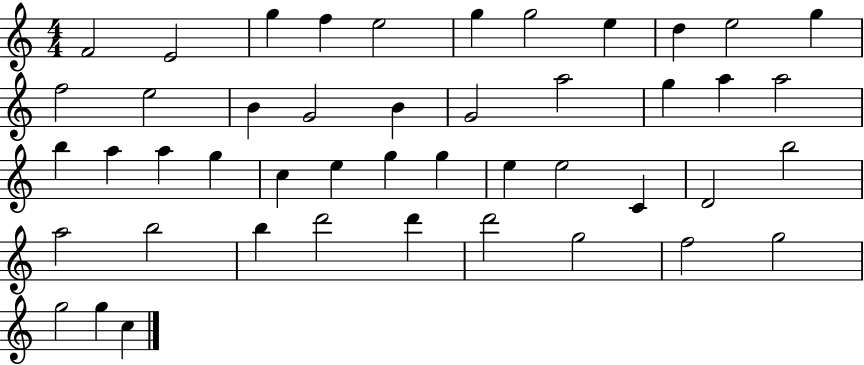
F4/h E4/h G5/q F5/q E5/h G5/q G5/h E5/q D5/q E5/h G5/q F5/h E5/h B4/q G4/h B4/q G4/h A5/h G5/q A5/q A5/h B5/q A5/q A5/q G5/q C5/q E5/q G5/q G5/q E5/q E5/h C4/q D4/h B5/h A5/h B5/h B5/q D6/h D6/q D6/h G5/h F5/h G5/h G5/h G5/q C5/q